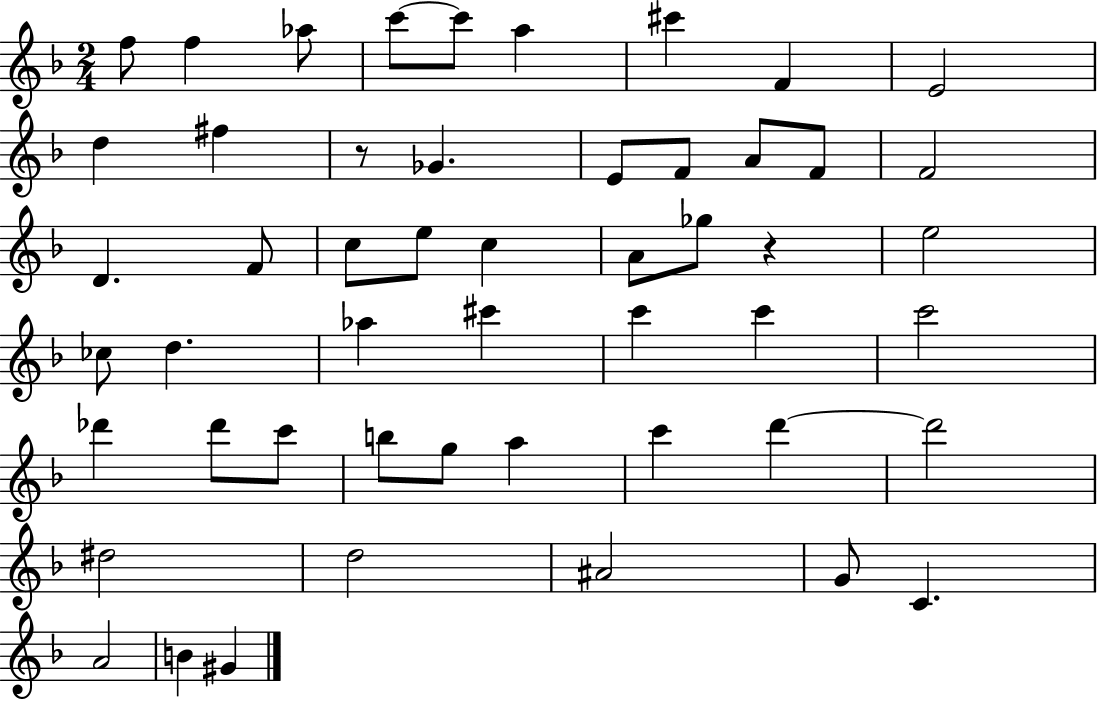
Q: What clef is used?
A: treble